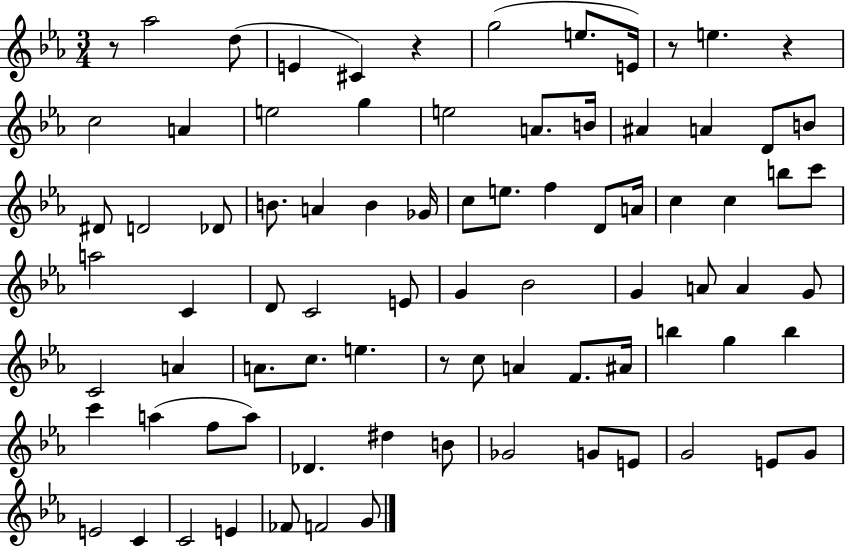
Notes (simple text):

R/e Ab5/h D5/e E4/q C#4/q R/q G5/h E5/e. E4/s R/e E5/q. R/q C5/h A4/q E5/h G5/q E5/h A4/e. B4/s A#4/q A4/q D4/e B4/e D#4/e D4/h Db4/e B4/e. A4/q B4/q Gb4/s C5/e E5/e. F5/q D4/e A4/s C5/q C5/q B5/e C6/e A5/h C4/q D4/e C4/h E4/e G4/q Bb4/h G4/q A4/e A4/q G4/e C4/h A4/q A4/e. C5/e. E5/q. R/e C5/e A4/q F4/e. A#4/s B5/q G5/q B5/q C6/q A5/q F5/e A5/e Db4/q. D#5/q B4/e Gb4/h G4/e E4/e G4/h E4/e G4/e E4/h C4/q C4/h E4/q Fb4/e F4/h G4/e